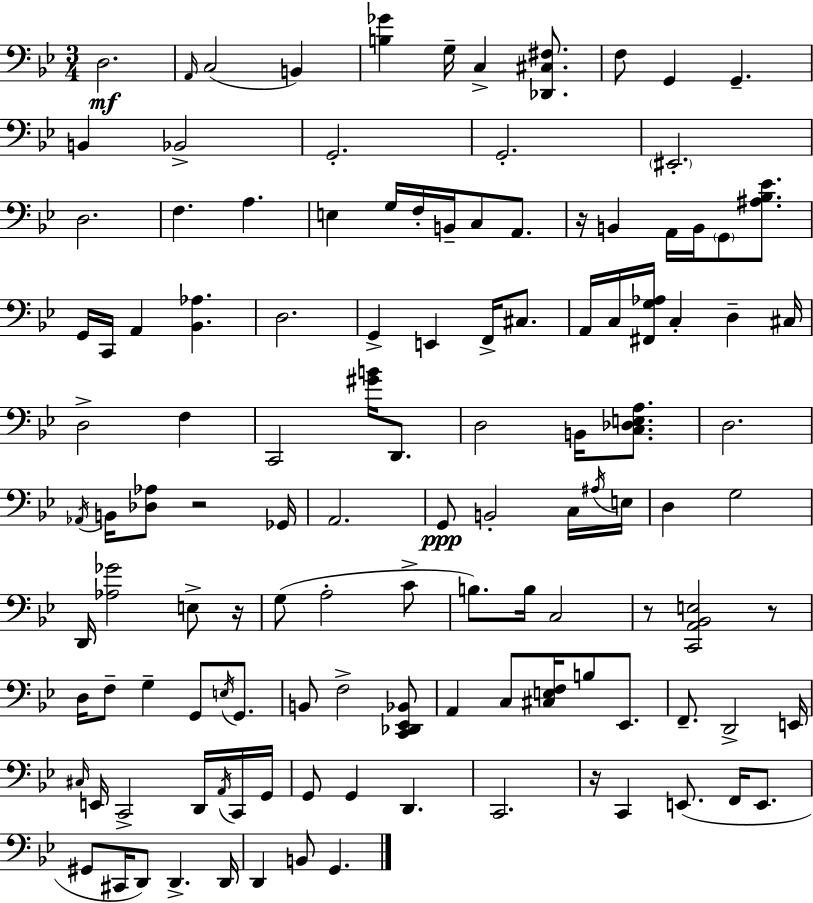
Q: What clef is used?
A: bass